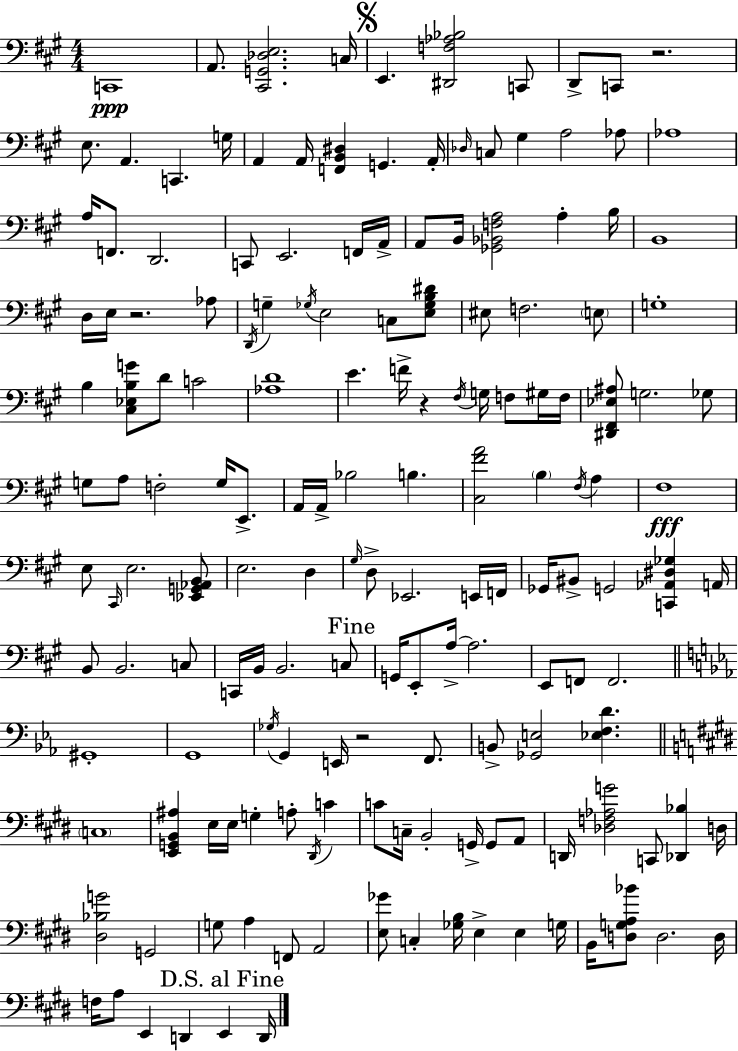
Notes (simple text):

C2/w A2/e. [C#2,G2,Db3,E3]/h. C3/s E2/q. [D#2,F3,Ab3,Bb3]/h C2/e D2/e C2/e R/h. E3/e. A2/q. C2/q. G3/s A2/q A2/s [F2,B2,D#3]/q G2/q. A2/s {Db3/s} C3/e G#3/q A3/h Ab3/e Ab3/w A3/s F2/e. D2/h. C2/e E2/h. F2/s A2/s A2/e B2/s [Gb2,Bb2,F3,A3]/h A3/q B3/s B2/w D3/s E3/s R/h. Ab3/e {D2/s} G3/q {Gb3/s} E3/h C3/e [E3,Gb3,B3,D#4]/e E#3/e F3/h. E3/e G3/w B3/q [C#3,Eb3,B3,G4]/e D4/e C4/h [Ab3,D4]/w E4/q. F4/s R/q {F#3/s} G3/s F3/e G#3/s F3/s [D#2,F#2,Eb3,A#3]/e G3/h. Gb3/e G3/e A3/e F3/h G3/s E2/e. A2/s A2/s Bb3/h B3/q. [C#3,F#4,A4]/h B3/q {F#3/s} A3/q F#3/w E3/e {C#2/s} E3/h. [Eb2,G2,Ab2,B2]/e E3/h. D3/q {G#3/s} D3/e Eb2/h. E2/s F2/s Gb2/s B#2/e G2/h [C2,Ab2,D#3,Gb3]/q A2/s B2/e B2/h. C3/e C2/s B2/s B2/h. C3/e G2/s E2/e A3/s A3/h. E2/e F2/e F2/h. G#2/w G2/w {Gb3/s} G2/q E2/s R/h F2/e. B2/e [Gb2,E3]/h [Eb3,F3,D4]/q. C3/w [E2,G2,B2,A#3]/q E3/s E3/s G3/q A3/e {D#2/s} C4/q C4/e C3/s B2/h G2/s G2/e A2/e D2/s [Db3,F3,Ab3,G4]/h C2/e [Db2,Bb3]/q D3/s [D#3,Bb3,G4]/h G2/h G3/e A3/q F2/e A2/h [E3,Gb4]/e C3/q [Gb3,B3]/s E3/q E3/q G3/s B2/s [D3,G3,A3,Bb4]/e D3/h. D3/s F3/s A3/e E2/q D2/q E2/q D2/s